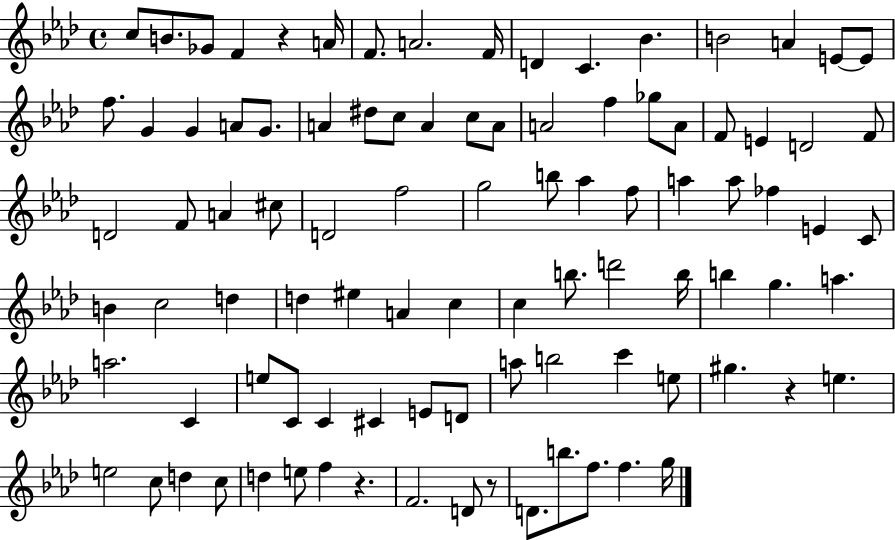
{
  \clef treble
  \time 4/4
  \defaultTimeSignature
  \key aes \major
  c''8 b'8. ges'8 f'4 r4 a'16 | f'8. a'2. f'16 | d'4 c'4. bes'4. | b'2 a'4 e'8~ e'8 | \break f''8. g'4 g'4 a'8 g'8. | a'4 dis''8 c''8 a'4 c''8 a'8 | a'2 f''4 ges''8 a'8 | f'8 e'4 d'2 f'8 | \break d'2 f'8 a'4 cis''8 | d'2 f''2 | g''2 b''8 aes''4 f''8 | a''4 a''8 fes''4 e'4 c'8 | \break b'4 c''2 d''4 | d''4 eis''4 a'4 c''4 | c''4 b''8. d'''2 b''16 | b''4 g''4. a''4. | \break a''2. c'4 | e''8 c'8 c'4 cis'4 e'8 d'8 | a''8 b''2 c'''4 e''8 | gis''4. r4 e''4. | \break e''2 c''8 d''4 c''8 | d''4 e''8 f''4 r4. | f'2. d'8 r8 | d'8. b''8. f''8. f''4. g''16 | \break \bar "|."
}